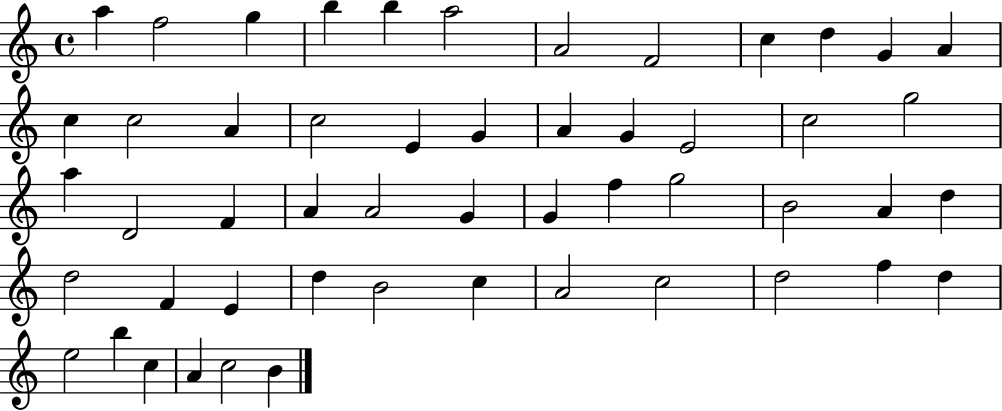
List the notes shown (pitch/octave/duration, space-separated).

A5/q F5/h G5/q B5/q B5/q A5/h A4/h F4/h C5/q D5/q G4/q A4/q C5/q C5/h A4/q C5/h E4/q G4/q A4/q G4/q E4/h C5/h G5/h A5/q D4/h F4/q A4/q A4/h G4/q G4/q F5/q G5/h B4/h A4/q D5/q D5/h F4/q E4/q D5/q B4/h C5/q A4/h C5/h D5/h F5/q D5/q E5/h B5/q C5/q A4/q C5/h B4/q